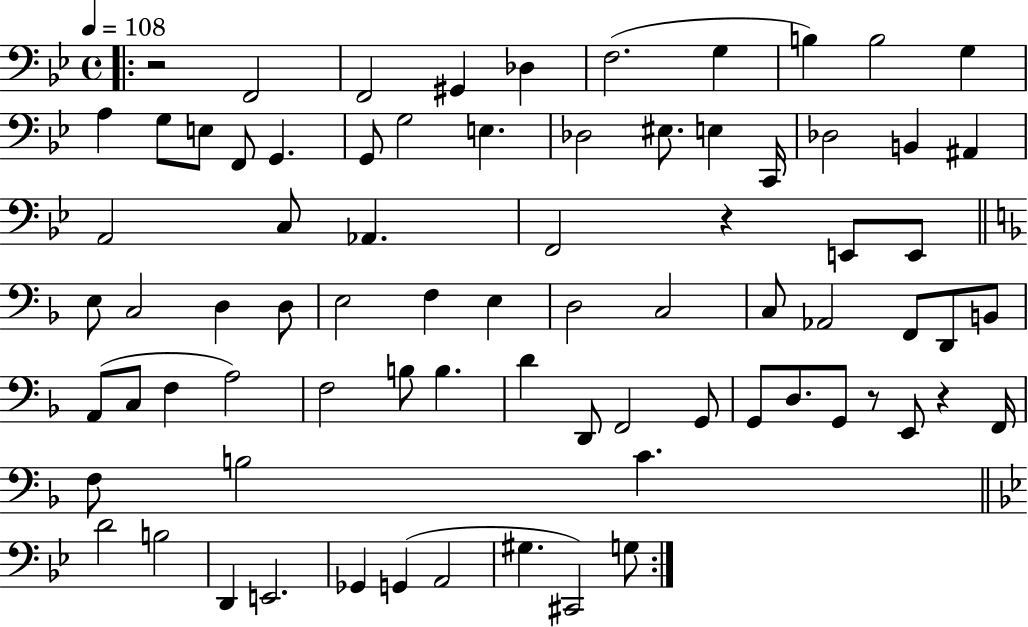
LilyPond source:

{
  \clef bass
  \time 4/4
  \defaultTimeSignature
  \key bes \major
  \tempo 4 = 108
  \repeat volta 2 { \bar ".|:" r2 f,2 | f,2 gis,4 des4 | f2.( g4 | b4) b2 g4 | \break a4 g8 e8 f,8 g,4. | g,8 g2 e4. | des2 eis8. e4 c,16 | des2 b,4 ais,4 | \break a,2 c8 aes,4. | f,2 r4 e,8 e,8 | \bar "||" \break \key f \major e8 c2 d4 d8 | e2 f4 e4 | d2 c2 | c8 aes,2 f,8 d,8 b,8 | \break a,8( c8 f4 a2) | f2 b8 b4. | d'4 d,8 f,2 g,8 | g,8 d8. g,8 r8 e,8 r4 f,16 | \break f8 b2 c'4. | \bar "||" \break \key g \minor d'2 b2 | d,4 e,2. | ges,4 g,4( a,2 | gis4. cis,2) g8 | \break }
}